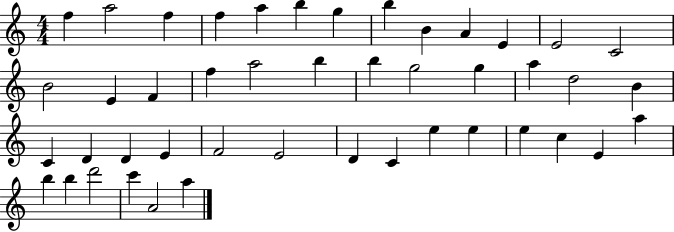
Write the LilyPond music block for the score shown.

{
  \clef treble
  \numericTimeSignature
  \time 4/4
  \key c \major
  f''4 a''2 f''4 | f''4 a''4 b''4 g''4 | b''4 b'4 a'4 e'4 | e'2 c'2 | \break b'2 e'4 f'4 | f''4 a''2 b''4 | b''4 g''2 g''4 | a''4 d''2 b'4 | \break c'4 d'4 d'4 e'4 | f'2 e'2 | d'4 c'4 e''4 e''4 | e''4 c''4 e'4 a''4 | \break b''4 b''4 d'''2 | c'''4 a'2 a''4 | \bar "|."
}